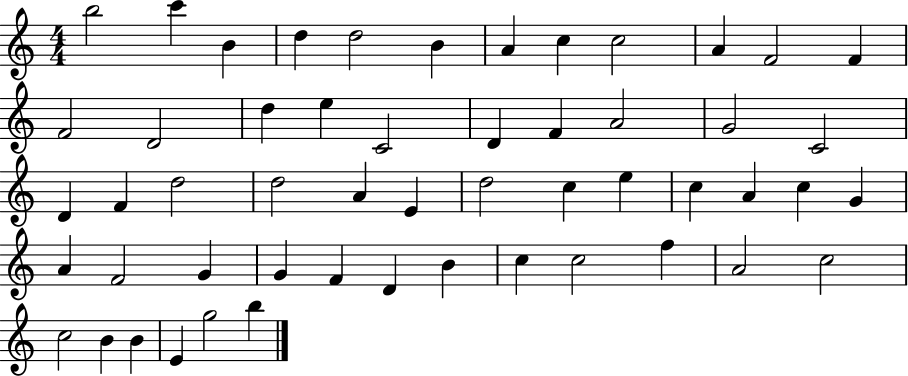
{
  \clef treble
  \numericTimeSignature
  \time 4/4
  \key c \major
  b''2 c'''4 b'4 | d''4 d''2 b'4 | a'4 c''4 c''2 | a'4 f'2 f'4 | \break f'2 d'2 | d''4 e''4 c'2 | d'4 f'4 a'2 | g'2 c'2 | \break d'4 f'4 d''2 | d''2 a'4 e'4 | d''2 c''4 e''4 | c''4 a'4 c''4 g'4 | \break a'4 f'2 g'4 | g'4 f'4 d'4 b'4 | c''4 c''2 f''4 | a'2 c''2 | \break c''2 b'4 b'4 | e'4 g''2 b''4 | \bar "|."
}